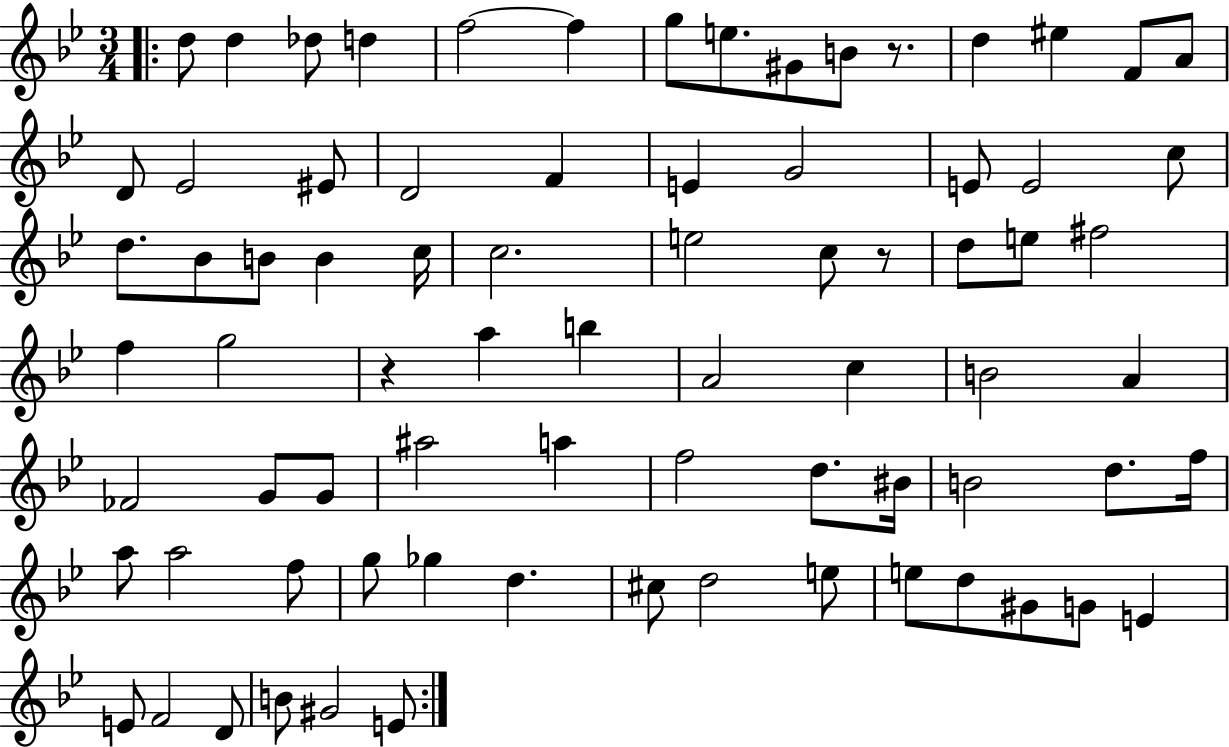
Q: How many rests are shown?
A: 3